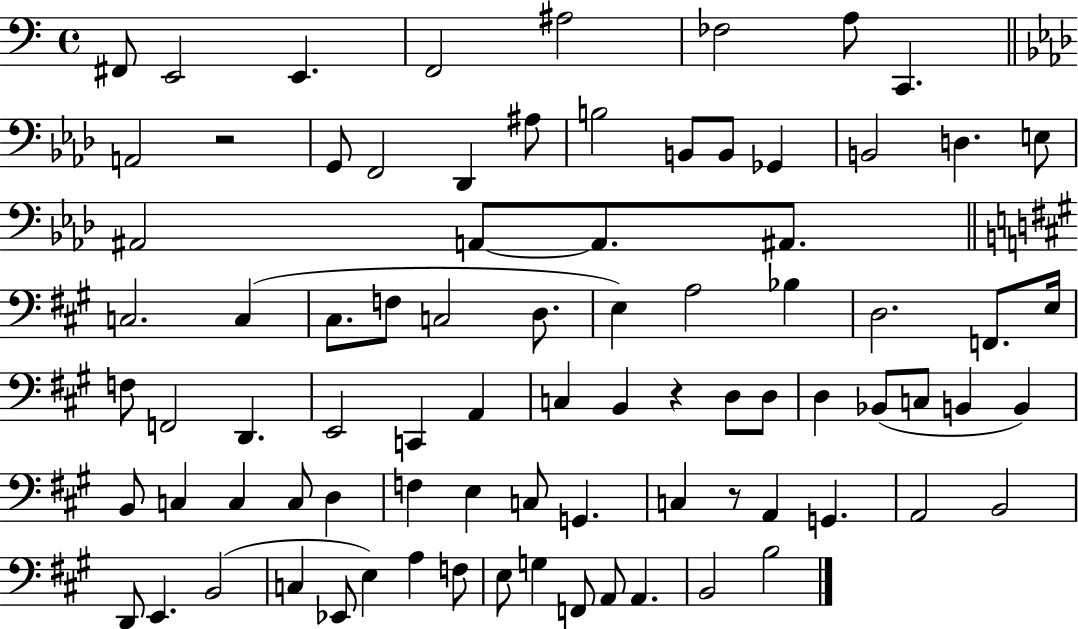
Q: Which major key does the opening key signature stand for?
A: C major